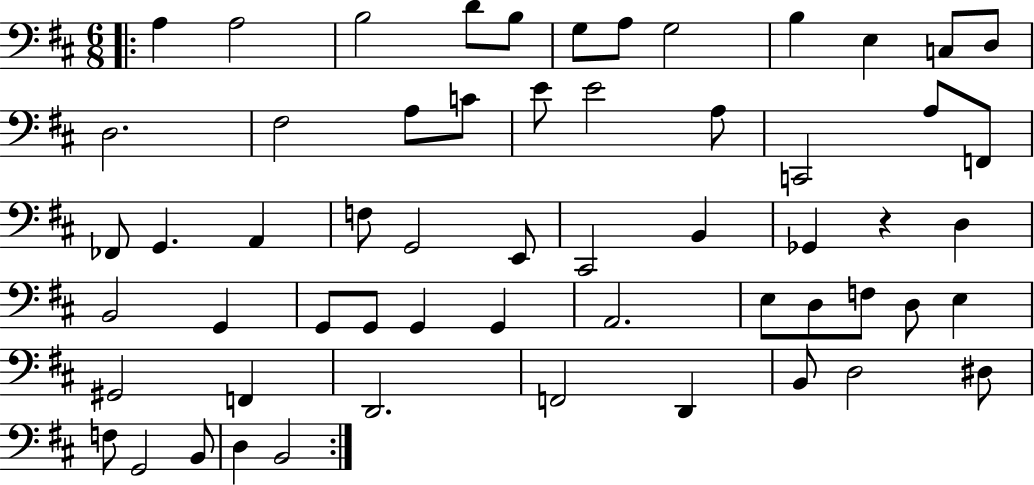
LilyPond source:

{
  \clef bass
  \numericTimeSignature
  \time 6/8
  \key d \major
  \repeat volta 2 { \bar ".|:" a4 a2 | b2 d'8 b8 | g8 a8 g2 | b4 e4 c8 d8 | \break d2. | fis2 a8 c'8 | e'8 e'2 a8 | c,2 a8 f,8 | \break fes,8 g,4. a,4 | f8 g,2 e,8 | cis,2 b,4 | ges,4 r4 d4 | \break b,2 g,4 | g,8 g,8 g,4 g,4 | a,2. | e8 d8 f8 d8 e4 | \break gis,2 f,4 | d,2. | f,2 d,4 | b,8 d2 dis8 | \break f8 g,2 b,8 | d4 b,2 | }
}